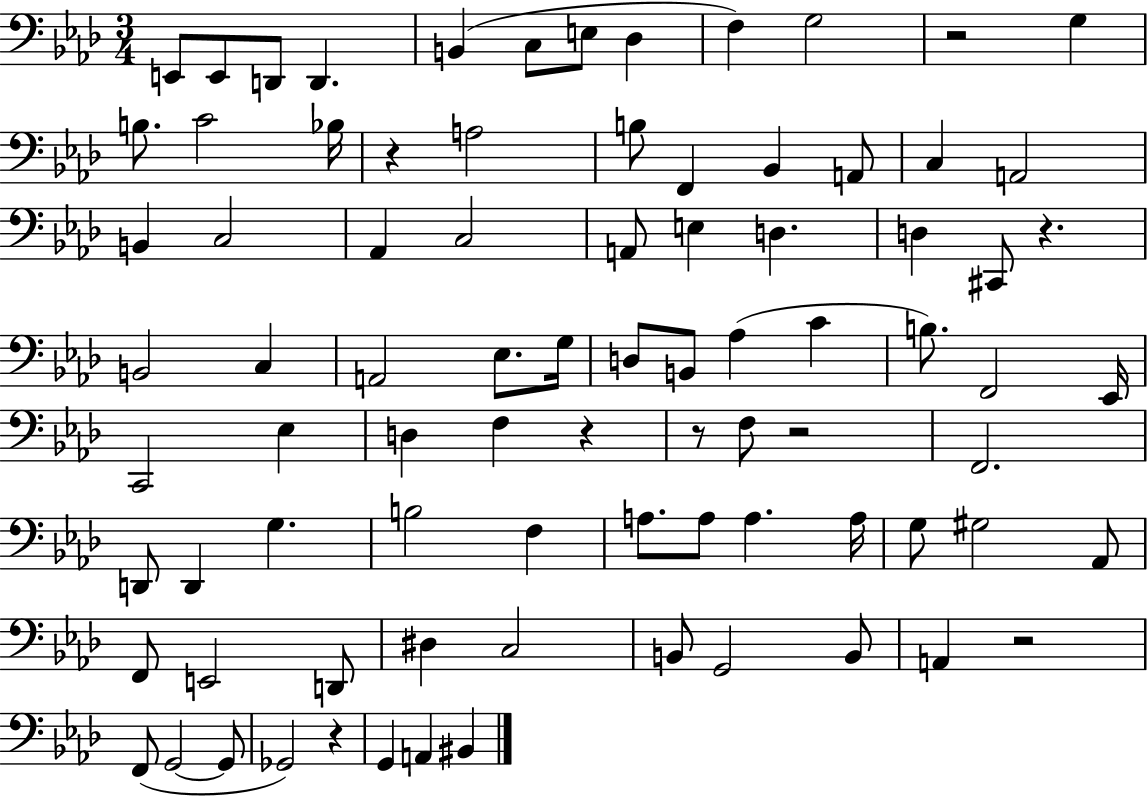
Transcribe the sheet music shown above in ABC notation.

X:1
T:
M:3/4
L:1/8
K:Ab clef=bass
=E,, =E,, =D,, =D,,3 | (=B,,2 C, =E, D,2 | F,2) G,4 | z4 G,2 |
=B,3/2 C4 _B,/2 | z2 =A,4 | =B, F,,2 _B,,2 =A,, | C,2 =A,,4 |
=B,,2 C,4 | A,,2 C,4 | =A,, =E,2 =D,3 | =D,2 ^C,, z3 |
=B,,4 C,2 | =A,,4 E,3/2 G,/2 | =D, =B,, (A,2 C2 | =B,3/2) F,,4 E,,/2 |
C,,4 E,2 | =D,2 F,2 z2 | z F, z4 | F,,6 |
=D,, =D,,2 G,3 | =B,4 F,2 | =A,3/2 =A, =A,3 =A,/2 | G, ^G,4 A,, |
F,, =E,,4 =D,, | ^D,2 C,4 | =B,, G,,4 =B,, | =A,,2 z4 |
(F,, G,,4- G,, | _G,,4) z2 | G,,2 =A,,2 ^B,,2 |]